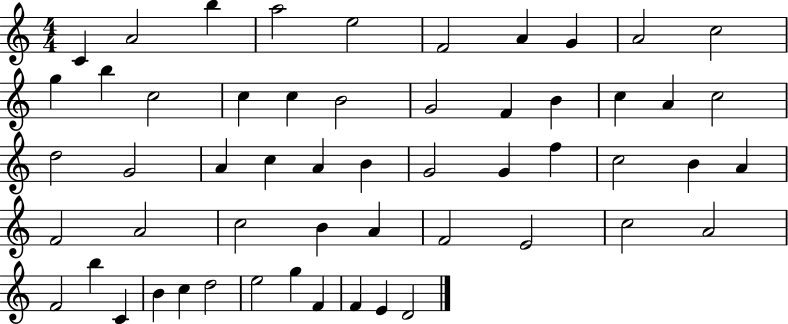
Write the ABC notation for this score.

X:1
T:
M:4/4
L:1/8
K:C
C2 A4 b2 | a4 e4 | F4 A2 G2 | A4 c4 |
g2 b2 c4 | c2 c2 B4 | G4 F2 B2 | c2 A2 c4 |
d4 G4 | A2 c2 A2 B2 | G4 G2 f2 | c4 B2 A2 |
F4 A4 | c4 B2 A2 | F4 E4 | c4 A4 |
F4 b2 C2 | B2 c2 d4 | e4 g2 F2 | F2 E2 D4 |]